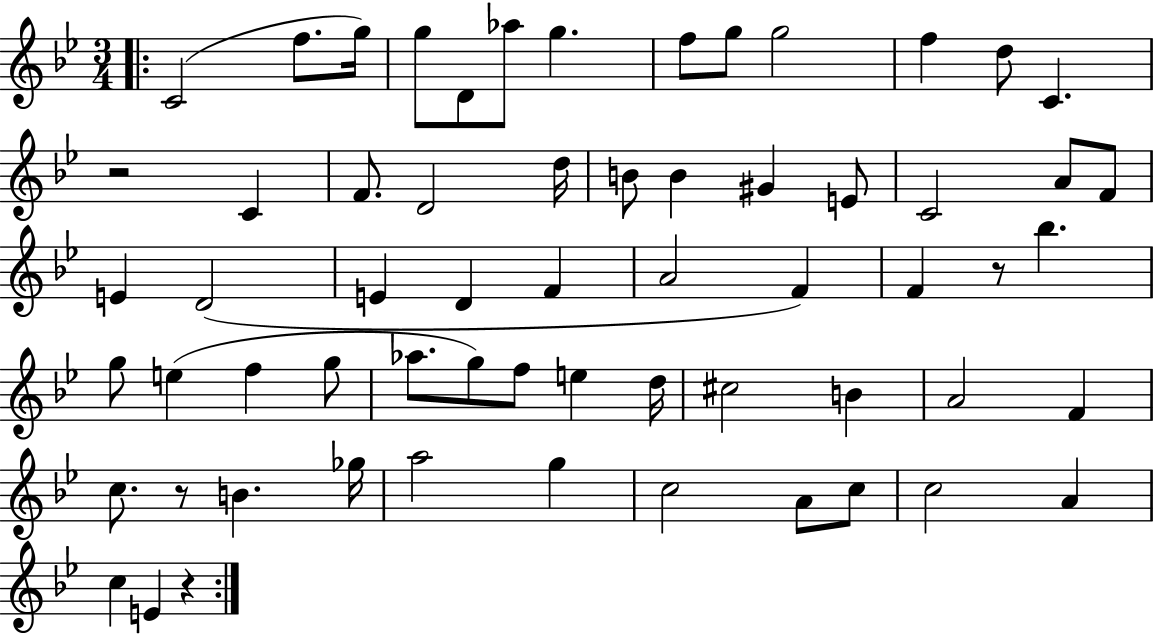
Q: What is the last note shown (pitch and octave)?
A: E4